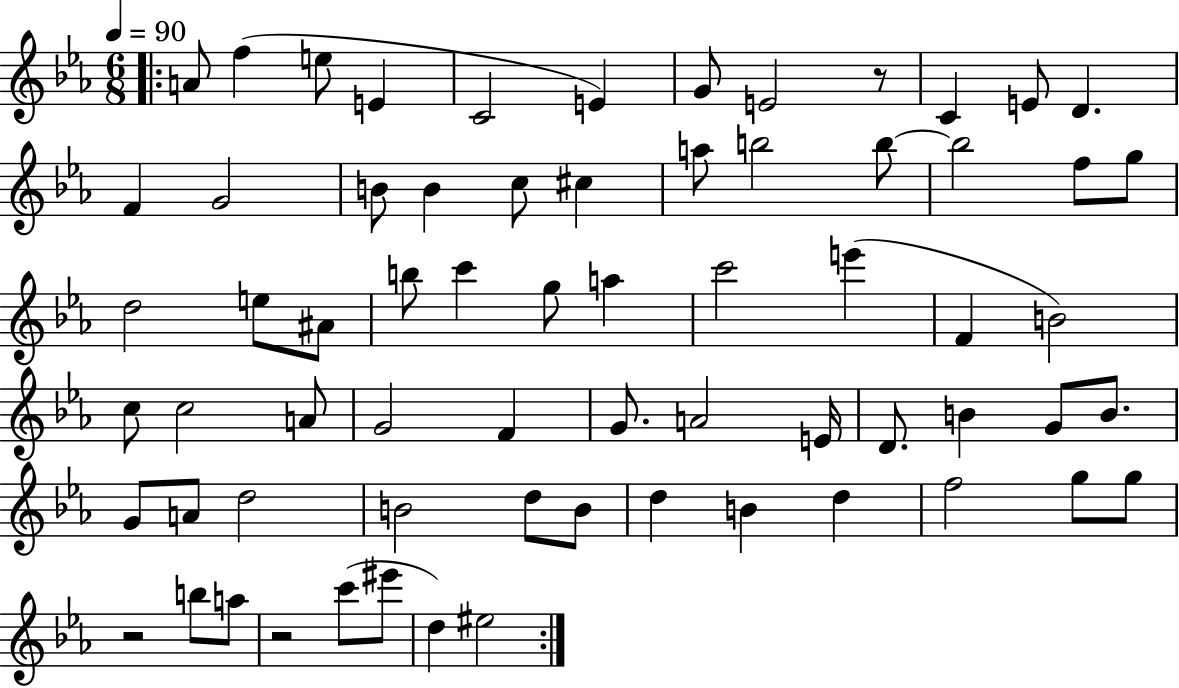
X:1
T:
M:6/8
L:1/8
Q:1/4=90
K:Eb
|: =A (f2 =e =E2 | C4 =E2) | G =E4 z | C2 =E D3 |
F2 G4 | =B =B2 c ^c2 | =a =b4 =b- | =b4 f g |
d4 =e ^A | =b c'2 g =a2 | c'4 (=e'2 | F2 =B4) |
c c4 =A | G4 F2 | G3/2 =A4 =E/2 | D3/2 =B2 G =B3/2 |
G =A d4 | =B4 d =B | d2 =B2 d2 | f4 g g |
z4 =b =a | z4 (c' ^e' | d2) ^e4 :|